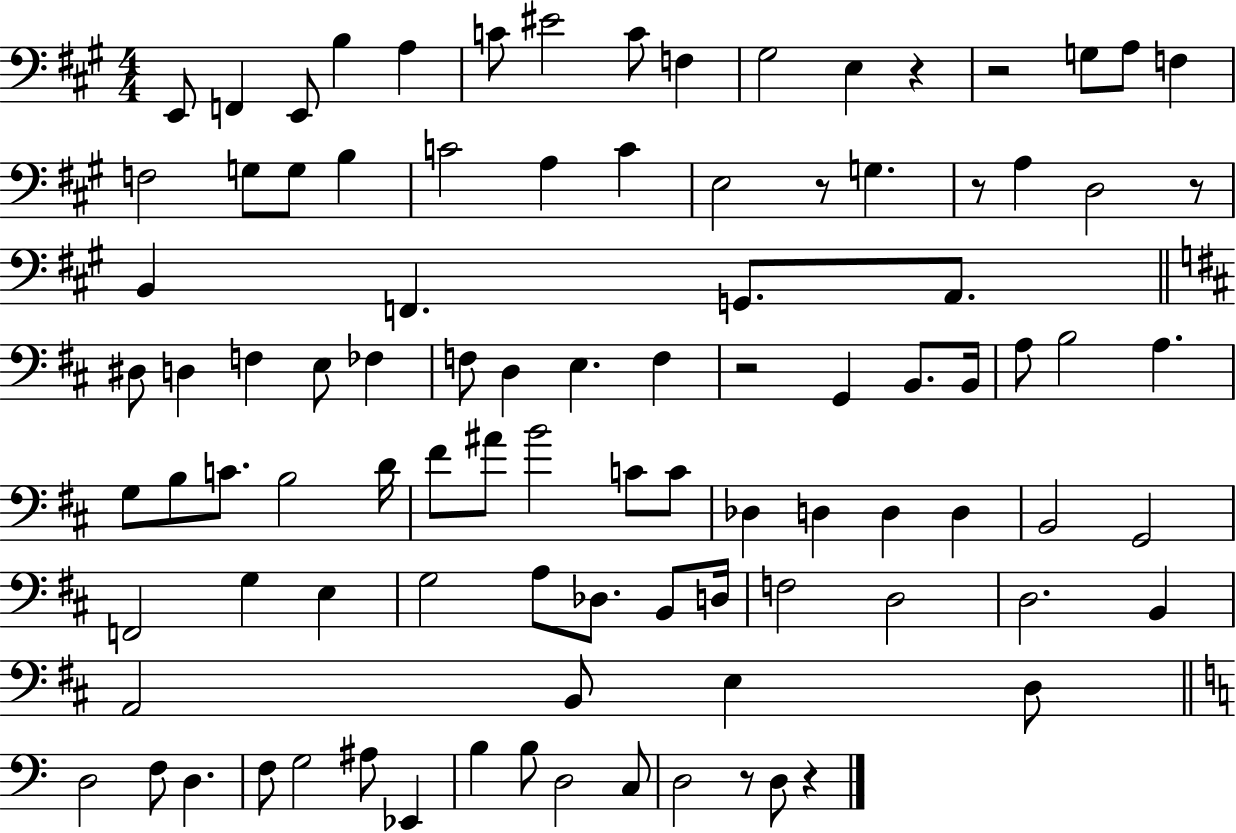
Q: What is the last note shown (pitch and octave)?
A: D3